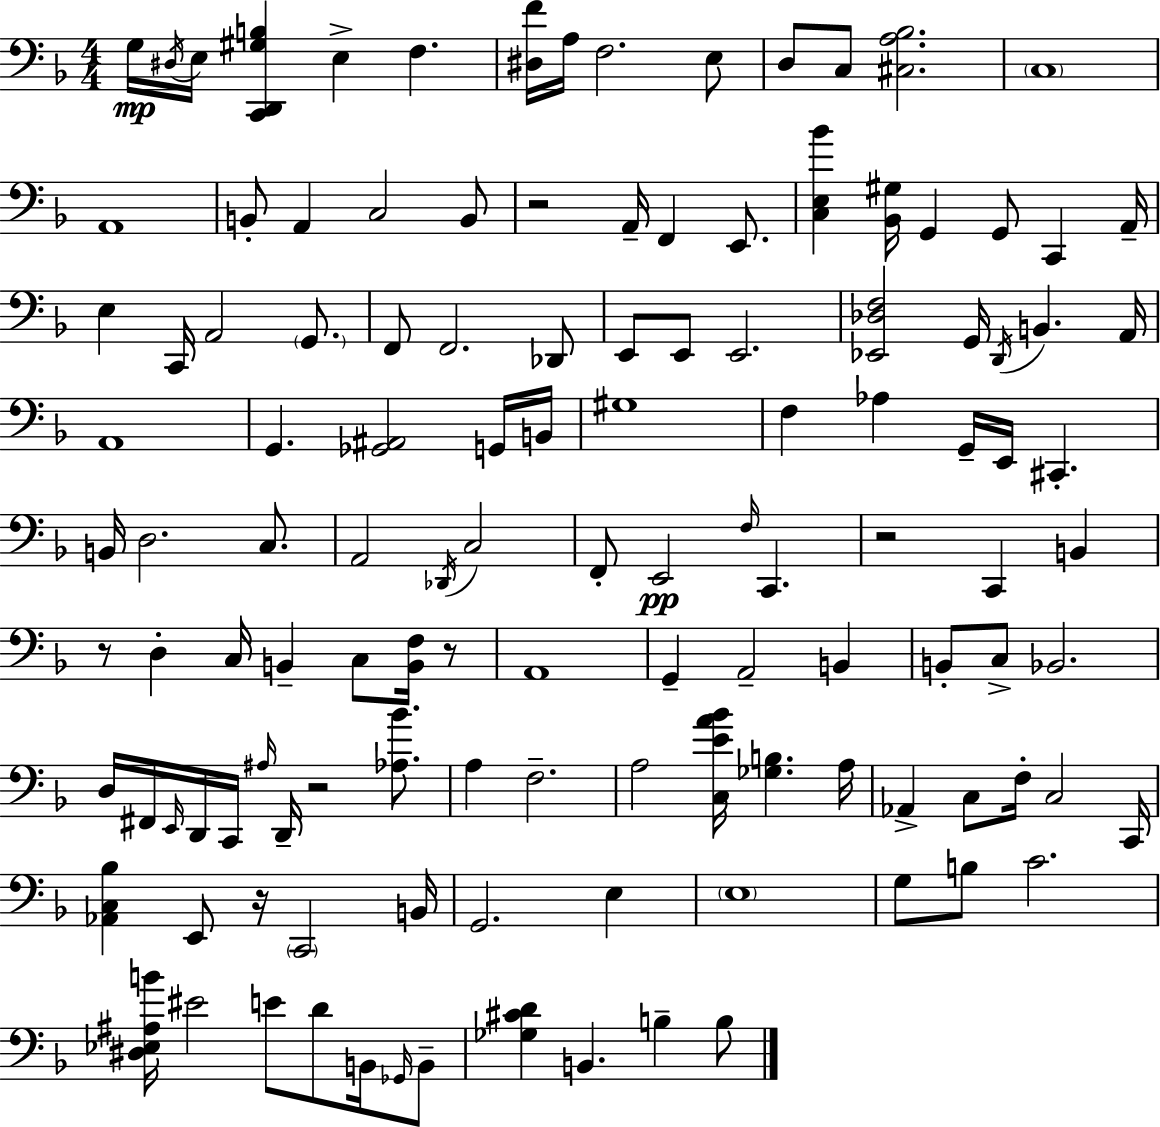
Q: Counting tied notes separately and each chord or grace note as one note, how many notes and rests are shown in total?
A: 124